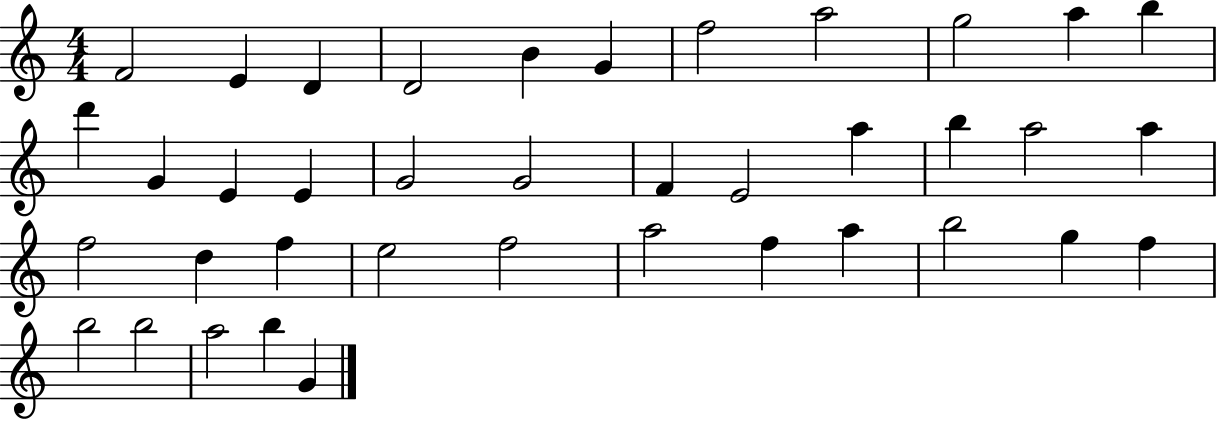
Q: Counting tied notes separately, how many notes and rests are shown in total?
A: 39